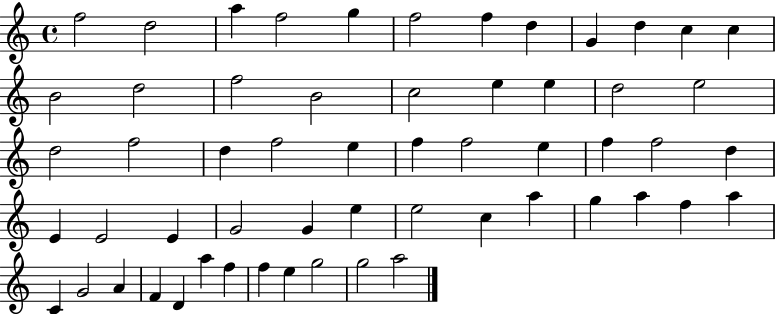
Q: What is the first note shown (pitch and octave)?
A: F5